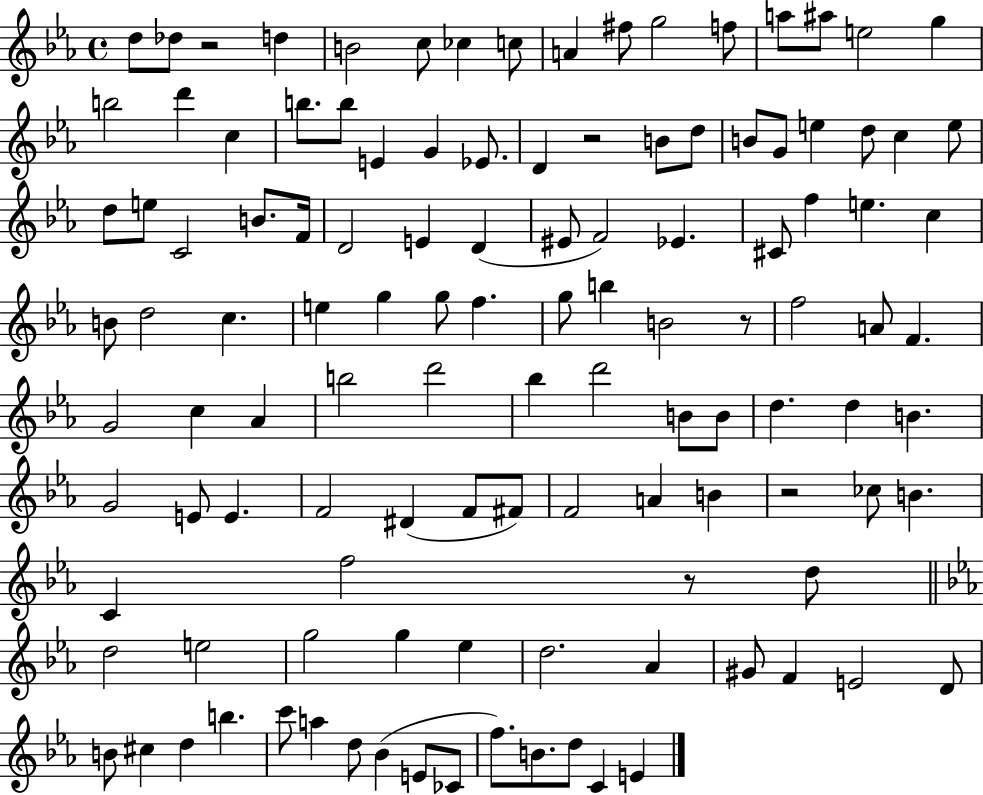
{
  \clef treble
  \time 4/4
  \defaultTimeSignature
  \key ees \major
  d''8 des''8 r2 d''4 | b'2 c''8 ces''4 c''8 | a'4 fis''8 g''2 f''8 | a''8 ais''8 e''2 g''4 | \break b''2 d'''4 c''4 | b''8. b''8 e'4 g'4 ees'8. | d'4 r2 b'8 d''8 | b'8 g'8 e''4 d''8 c''4 e''8 | \break d''8 e''8 c'2 b'8. f'16 | d'2 e'4 d'4( | eis'8 f'2) ees'4. | cis'8 f''4 e''4. c''4 | \break b'8 d''2 c''4. | e''4 g''4 g''8 f''4. | g''8 b''4 b'2 r8 | f''2 a'8 f'4. | \break g'2 c''4 aes'4 | b''2 d'''2 | bes''4 d'''2 b'8 b'8 | d''4. d''4 b'4. | \break g'2 e'8 e'4. | f'2 dis'4( f'8 fis'8) | f'2 a'4 b'4 | r2 ces''8 b'4. | \break c'4 f''2 r8 d''8 | \bar "||" \break \key ees \major d''2 e''2 | g''2 g''4 ees''4 | d''2. aes'4 | gis'8 f'4 e'2 d'8 | \break b'8 cis''4 d''4 b''4. | c'''8 a''4 d''8 bes'4( e'8 ces'8 | f''8.) b'8. d''8 c'4 e'4 | \bar "|."
}